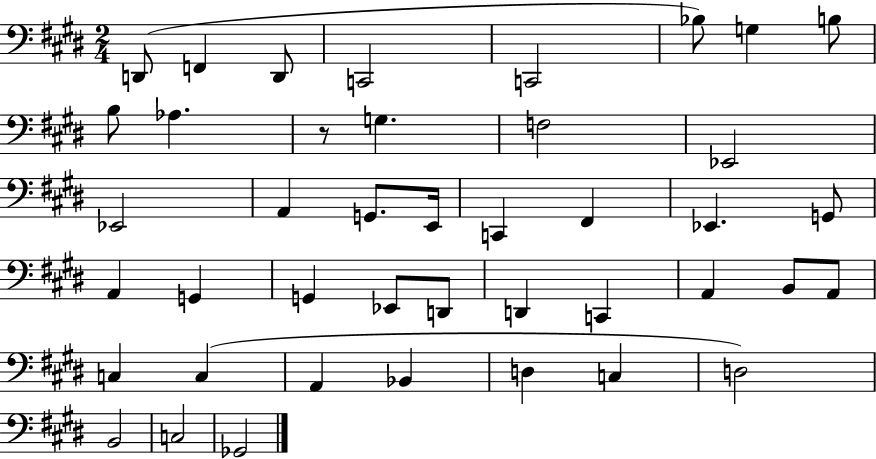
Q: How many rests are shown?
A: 1